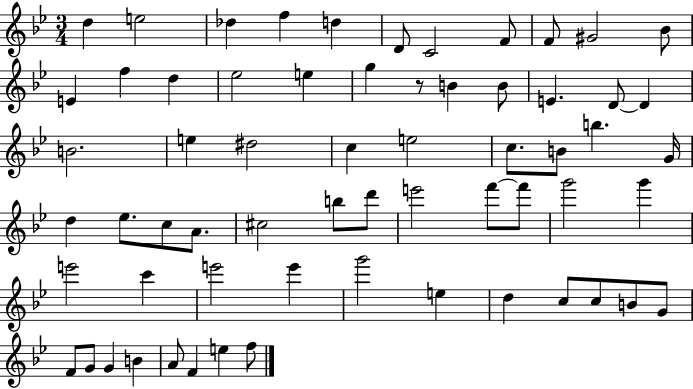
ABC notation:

X:1
T:
M:3/4
L:1/8
K:Bb
d2 =e4 | _d2 f2 =d2 | D C4 F | F ^G4 B |
=E2 f2 d2 | e4 =e2 | g2 z =B2 =B | =E3 D- D2 |
=B6 | =e2 ^d4 | c2 =e4 | c3/2 =B =b3 G/2 |
d2 e3/2 c A3/2 | ^c4 =b d' | =e'4 f'- f' | g'4 g'2 |
=e'4 c'2 | =e'4 =e'2 | g'4 =e2 | d2 c c =B G |
F G G2 =B2 | A F2 =e2 f |]